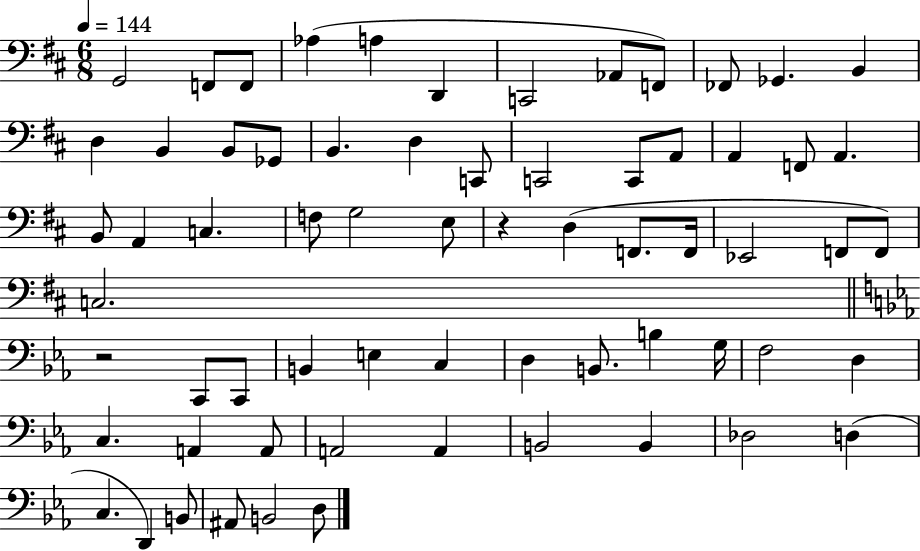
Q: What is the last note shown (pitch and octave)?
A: D3